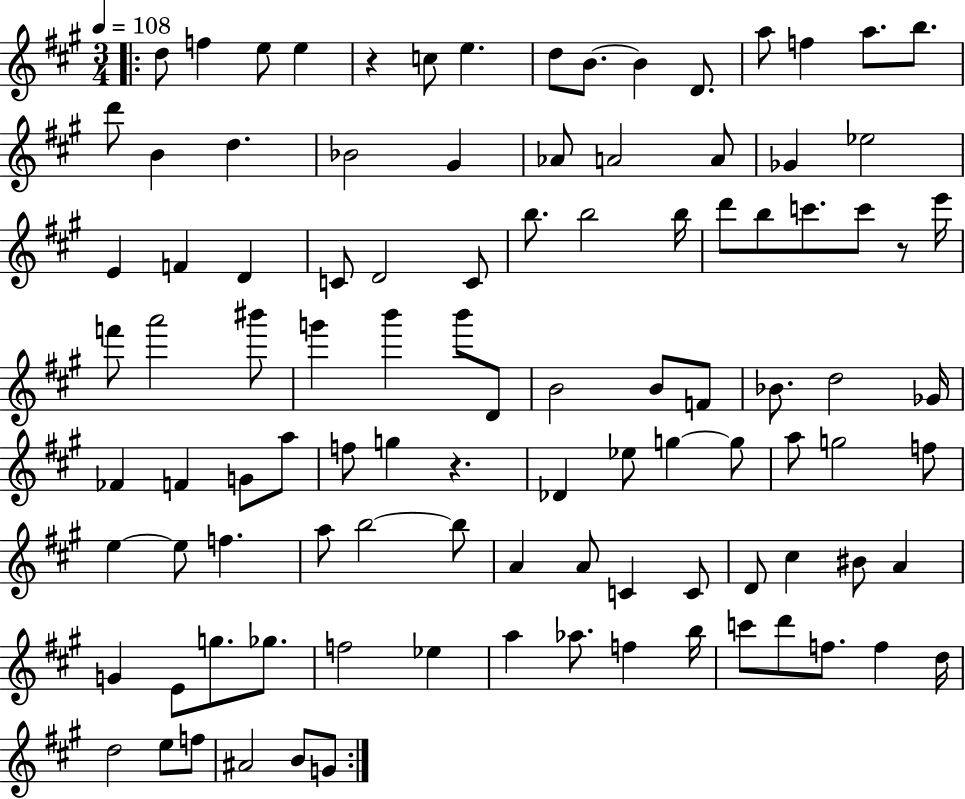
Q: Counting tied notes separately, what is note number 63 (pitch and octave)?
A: G5